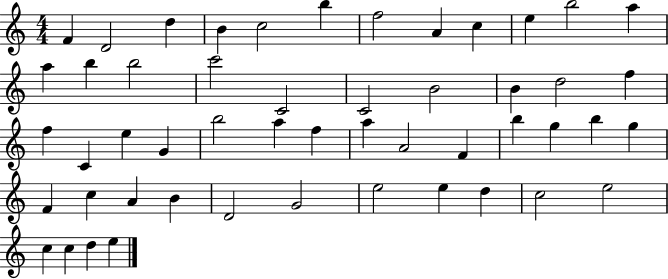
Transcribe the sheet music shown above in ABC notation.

X:1
T:
M:4/4
L:1/8
K:C
F2 D4 d2 | B2 c4 b2 | f4 A2 c2 | e2 b4 a2 |
a2 b2 b4 | c'4 C4 | C4 B4 | B2 d4 f2 |
f2 C2 e2 G2 | b4 a2 f2 | a2 A4 F2 | b2 g2 b2 g2 |
F2 c2 A2 B2 | D4 G4 | e4 e2 d2 | c4 e4 |
c2 c2 d2 e2 |]